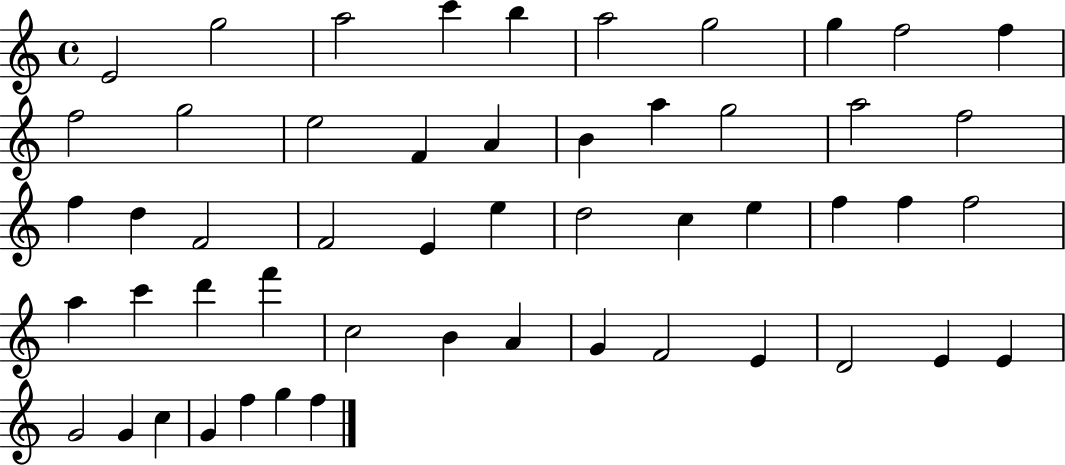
X:1
T:
M:C
L:1/8
K:C
E4 g4 | a4 c'2 b2 | a4 g4 | g2 f4 f2 |
f4 g4 | e4 F2 A2 | B2 a2 g4 | a4 f4 |
f2 d2 F4 | F4 E2 e2 | d4 c2 e2 | f2 f2 f4 |
a2 c'2 d'2 f'2 | c4 B2 A2 | G2 F4 E2 | D4 E2 E2 |
G4 G2 c2 | G2 f2 g2 f2 |]